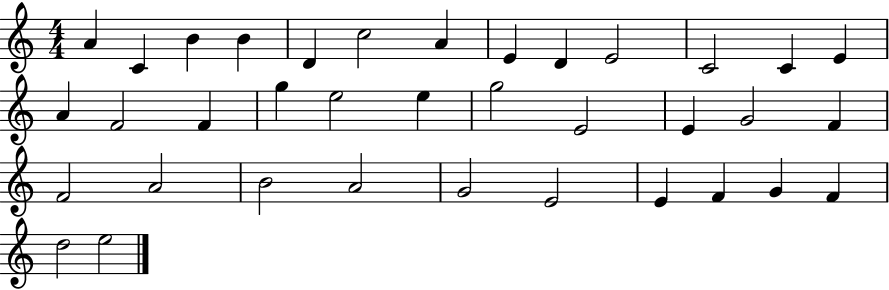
X:1
T:
M:4/4
L:1/8
K:C
A2 C2 B2 B2 | D2 c4 A2 | E2 D2 E4 | C4 C2 E2 |
A2 F4 F2 | g2 e4 e2 | g4 E4 | E2 G4 F2 |
F4 A4 | B4 A4 | G4 E4 | E2 F2 G2 F2 |
d4 e4 |]